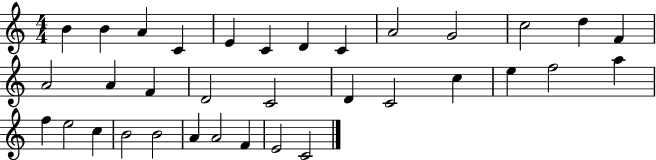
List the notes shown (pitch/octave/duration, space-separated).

B4/q B4/q A4/q C4/q E4/q C4/q D4/q C4/q A4/h G4/h C5/h D5/q F4/q A4/h A4/q F4/q D4/h C4/h D4/q C4/h C5/q E5/q F5/h A5/q F5/q E5/h C5/q B4/h B4/h A4/q A4/h F4/q E4/h C4/h